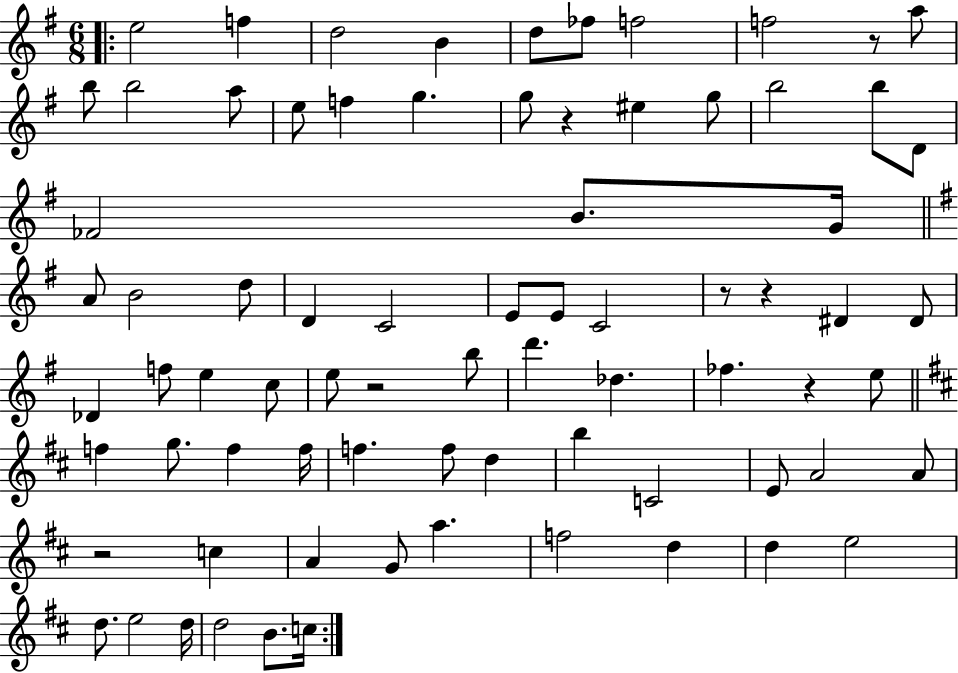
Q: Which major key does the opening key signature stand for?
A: G major